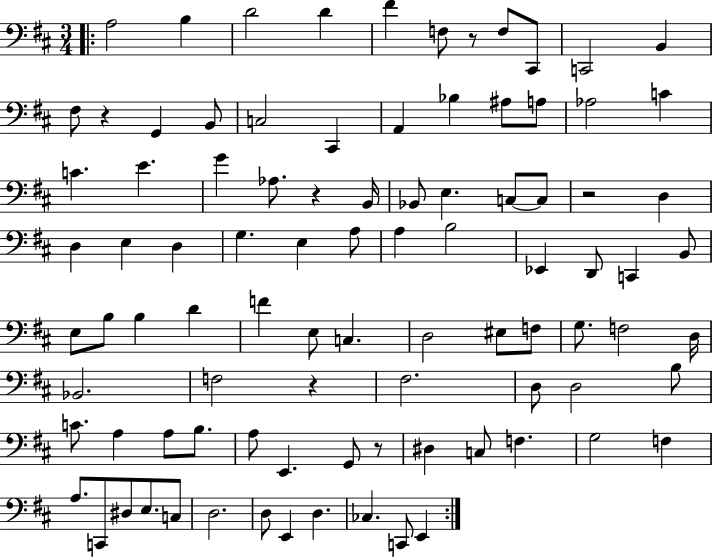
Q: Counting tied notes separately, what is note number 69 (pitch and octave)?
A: G2